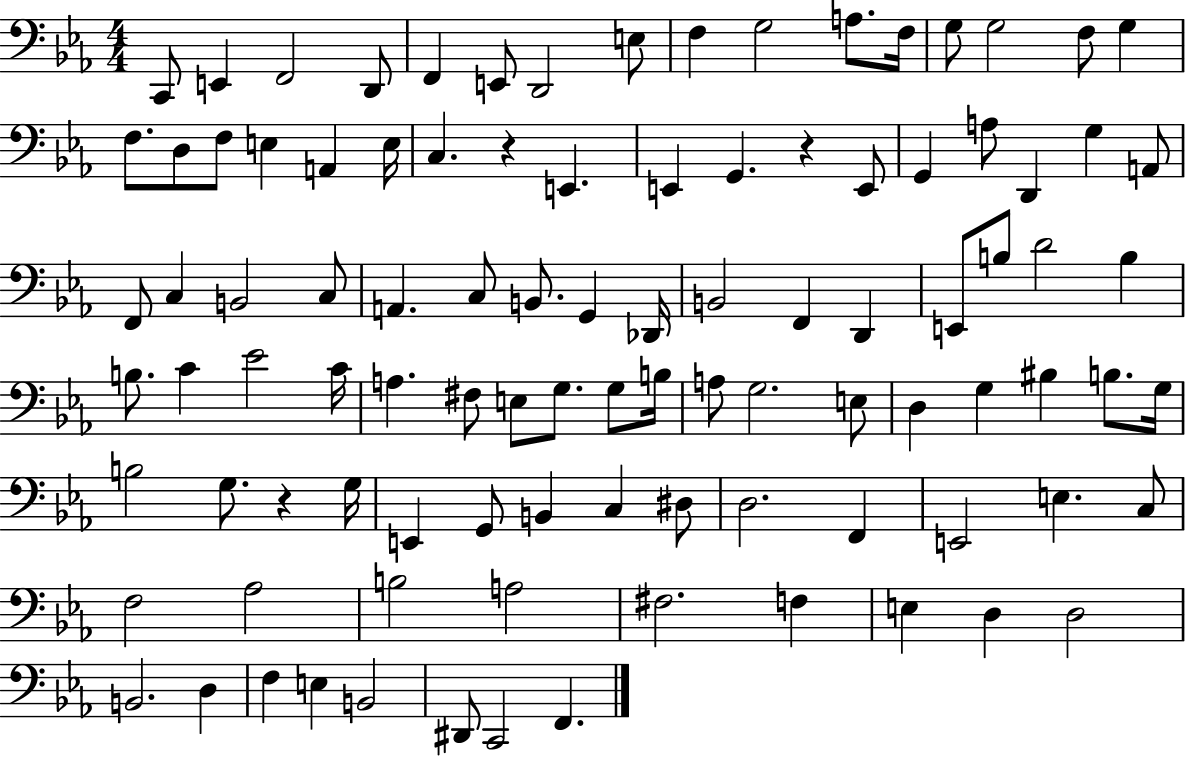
C2/e E2/q F2/h D2/e F2/q E2/e D2/h E3/e F3/q G3/h A3/e. F3/s G3/e G3/h F3/e G3/q F3/e. D3/e F3/e E3/q A2/q E3/s C3/q. R/q E2/q. E2/q G2/q. R/q E2/e G2/q A3/e D2/q G3/q A2/e F2/e C3/q B2/h C3/e A2/q. C3/e B2/e. G2/q Db2/s B2/h F2/q D2/q E2/e B3/e D4/h B3/q B3/e. C4/q Eb4/h C4/s A3/q. F#3/e E3/e G3/e. G3/e B3/s A3/e G3/h. E3/e D3/q G3/q B#3/q B3/e. G3/s B3/h G3/e. R/q G3/s E2/q G2/e B2/q C3/q D#3/e D3/h. F2/q E2/h E3/q. C3/e F3/h Ab3/h B3/h A3/h F#3/h. F3/q E3/q D3/q D3/h B2/h. D3/q F3/q E3/q B2/h D#2/e C2/h F2/q.